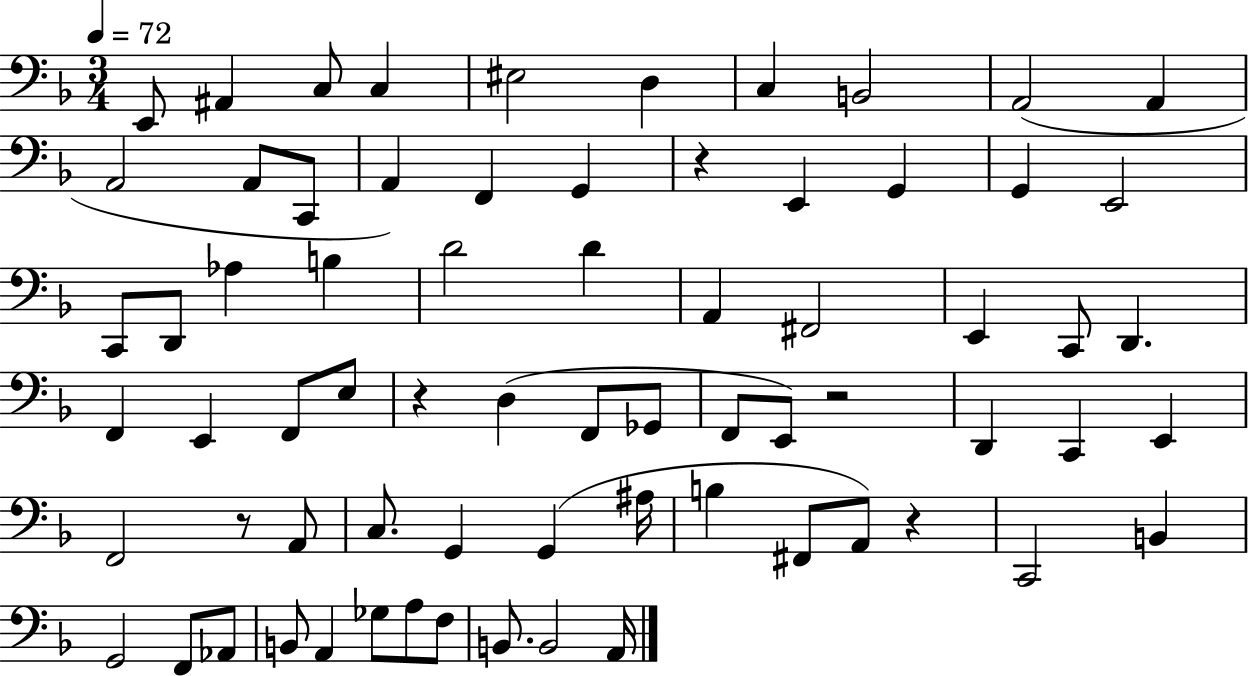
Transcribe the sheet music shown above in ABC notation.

X:1
T:
M:3/4
L:1/8
Q:1/4=72
K:F clef=bass
E,, ^A,,2 C, C,2 | ^E,4 D,2 | C,2 =B,,4 | (A,,4 A,,2 |
A,,4 A,, C,, | A,,2) F,,2 G,,2 | z2 E,,2 G,,2 | G,,2 E,,4 |
C,, D,, _A,2 =B,2 | D4 D2 | A,,2 ^F,,4 | E,,2 C,, D,,3 |
F,,2 E,,2 F,, E, | z2 (D,2 F,, _G,, | F,, E,,) z4 | D,,2 C,,2 E,,2 |
F,,4 z A,, | C,3/2 G,,2 (G,,2 ^A,/2 | =B,2 ^F,, A,,) z2 | C,,4 =B,,2 |
G,,4 F,, _A,, | =B,, A,,2 _G, A, F, | =B,,3/2 =B,,4 A,,/2 |]